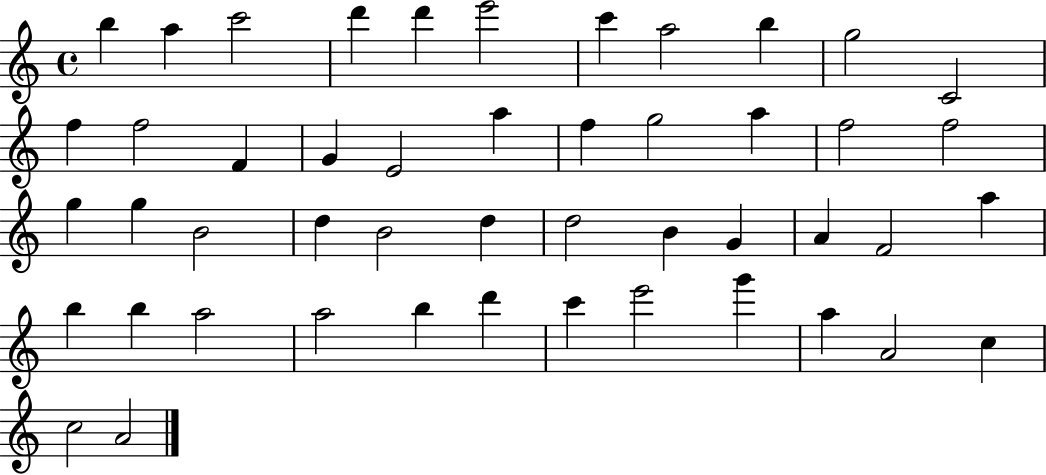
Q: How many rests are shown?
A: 0